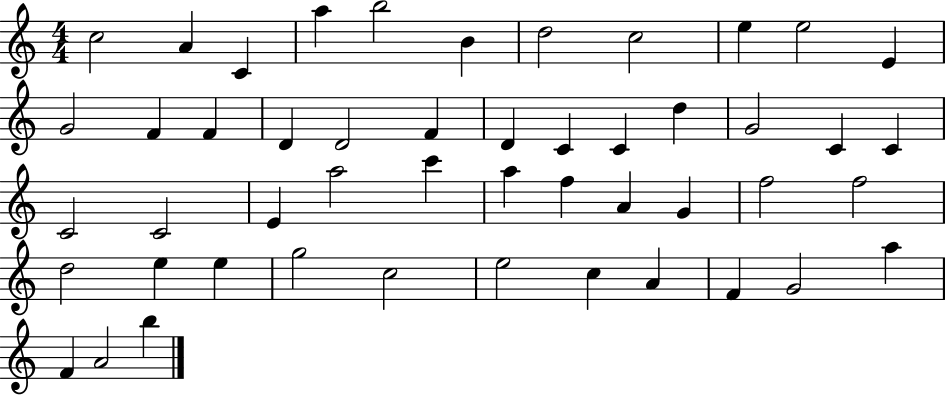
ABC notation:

X:1
T:
M:4/4
L:1/8
K:C
c4 A2 C2 | a2 b4 B2 | d4 c4 | e2 e4 E2 |
G4 F2 F2 | D2 D4 F2 | D2 C2 C2 d2 | G4 C2 C2 |
C4 C4 | E2 a4 c'2 | a2 f2 A2 G2 | f4 f4 |
d4 e2 e2 | g4 c4 | e4 c2 A2 | F2 G4 a2 |
F2 A4 b2 |]